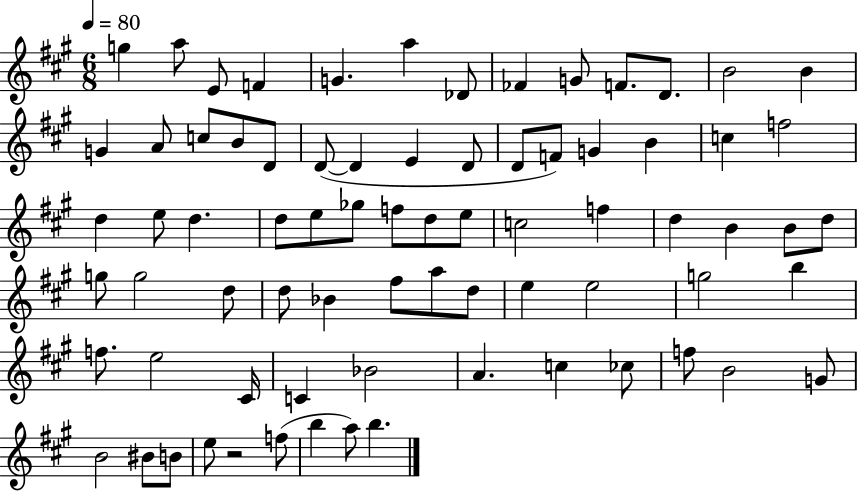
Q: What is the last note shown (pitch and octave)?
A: B5